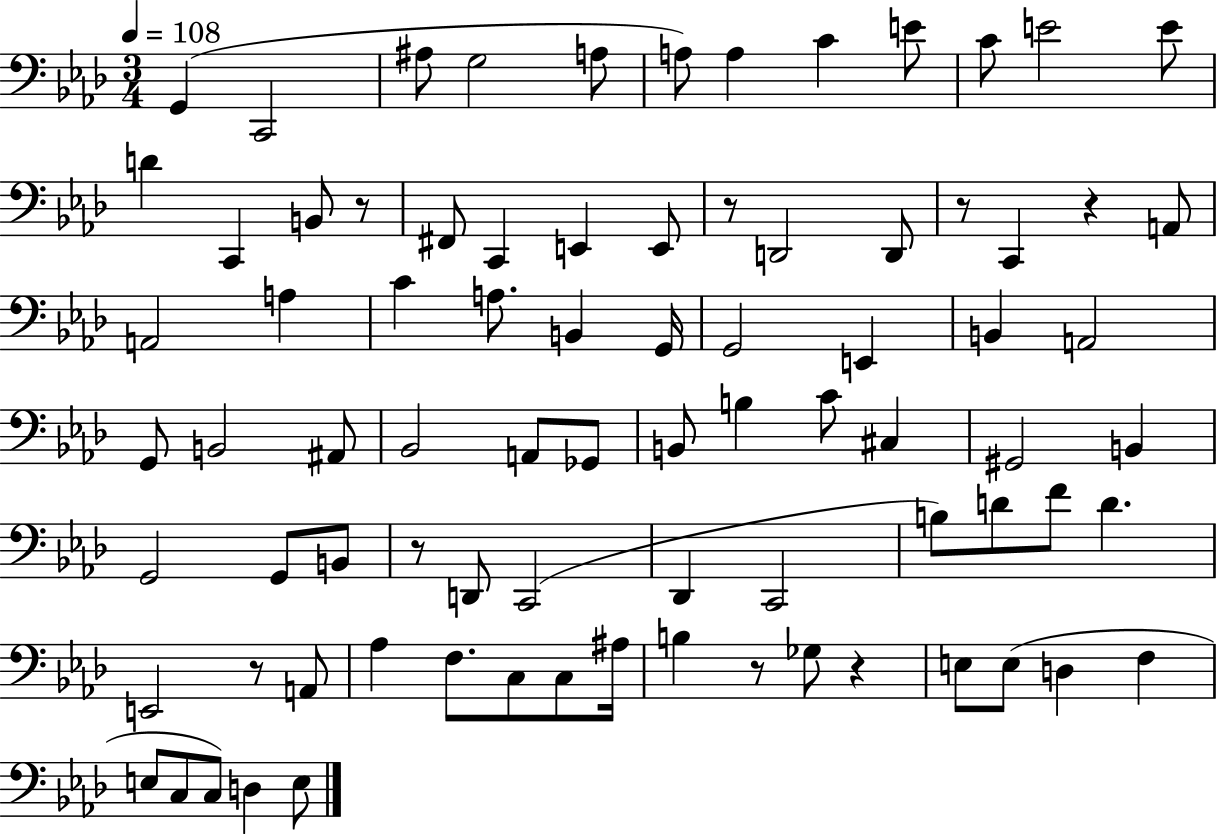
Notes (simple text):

G2/q C2/h A#3/e G3/h A3/e A3/e A3/q C4/q E4/e C4/e E4/h E4/e D4/q C2/q B2/e R/e F#2/e C2/q E2/q E2/e R/e D2/h D2/e R/e C2/q R/q A2/e A2/h A3/q C4/q A3/e. B2/q G2/s G2/h E2/q B2/q A2/h G2/e B2/h A#2/e Bb2/h A2/e Gb2/e B2/e B3/q C4/e C#3/q G#2/h B2/q G2/h G2/e B2/e R/e D2/e C2/h Db2/q C2/h B3/e D4/e F4/e D4/q. E2/h R/e A2/e Ab3/q F3/e. C3/e C3/e A#3/s B3/q R/e Gb3/e R/q E3/e E3/e D3/q F3/q E3/e C3/e C3/e D3/q E3/e